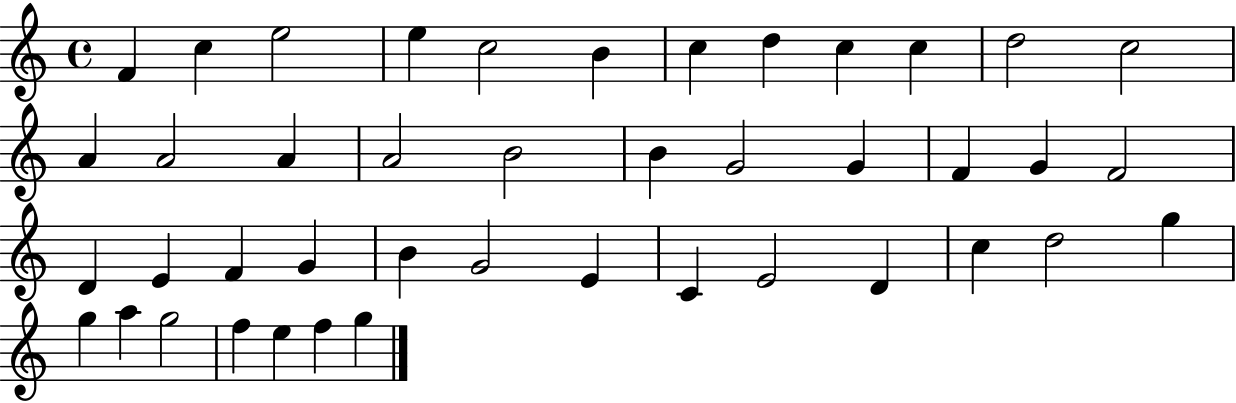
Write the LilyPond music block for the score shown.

{
  \clef treble
  \time 4/4
  \defaultTimeSignature
  \key c \major
  f'4 c''4 e''2 | e''4 c''2 b'4 | c''4 d''4 c''4 c''4 | d''2 c''2 | \break a'4 a'2 a'4 | a'2 b'2 | b'4 g'2 g'4 | f'4 g'4 f'2 | \break d'4 e'4 f'4 g'4 | b'4 g'2 e'4 | c'4 e'2 d'4 | c''4 d''2 g''4 | \break g''4 a''4 g''2 | f''4 e''4 f''4 g''4 | \bar "|."
}